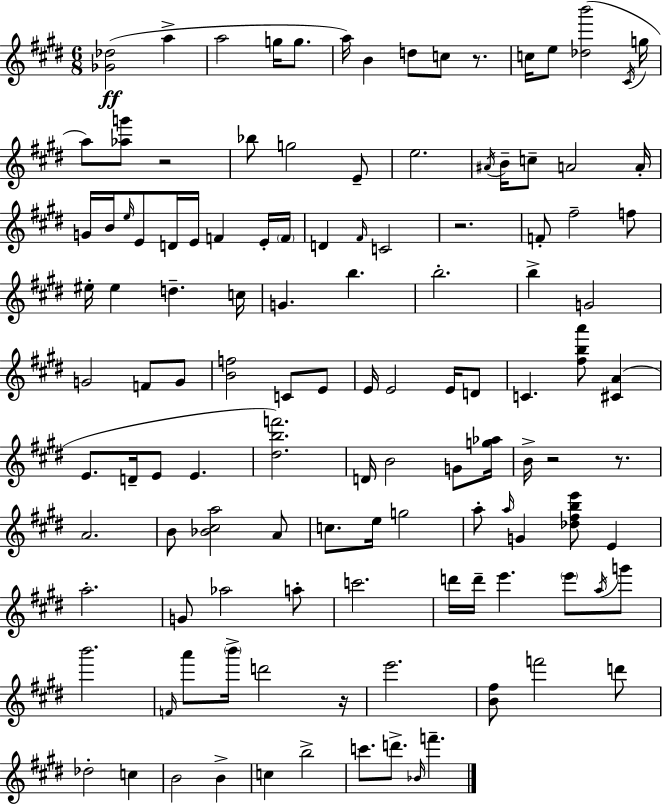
X:1
T:
M:6/8
L:1/8
K:E
(!ff![_G_d]4 !accent!a2 | a4 =g/2 =g3/2 | a/2) B2 =d =c z3/2 | =c/2 e ([_db']4 {/^C/2} =g/2 |
a) [_a=g'] z4 | _b =g4 !tenuto!E | e6 | {/^A/2} !tenuto!B/2 !tenuto!=c =A4 .=A/2 |
=G/2 B/2 {e/2} E =D/2 E/2 =F2 .E/2 =F/2 | =D2 {F/2} =C4 | z6 | .=F !tenuto!^f4 =f |
.^e/2 ^e2 !tenuto!=d3 =c/2 | =G3 b3 | .b6 | !accent!b2 =G4 |
=G4 =F =G | [B=f]4 =C E | E/2 E4 E/2 =D | =C3 [fba'] ([^CA]2 |
E3/2 !tenuto!=D/2 E E3 | [db=f']6) | =D/2 B4 =G [=g_a]/2 | !accent!B/2 z4 z3/2 |
A6 | B [_Bca]4 A | =c3/2 e/2 =g4 | .a {a/2} =G2 [_dfbe'] E2 |
.a6 | =G _a4 .=a | =c'6 | =d'/2 !tenuto!=d'/2 e'3 e' {/a/2} =g' |
b'6 | {=F/2} a' !accent!b'/2 =d'4 z/2 | e'6 | [Bf] =f'4 =d' |
._d4 =c2 | B4 !accent!B2 | =c2 !accent!b4 | =c'3/2 !accent!=d'3/2 {_B/2} !tenuto!=f'3 |]